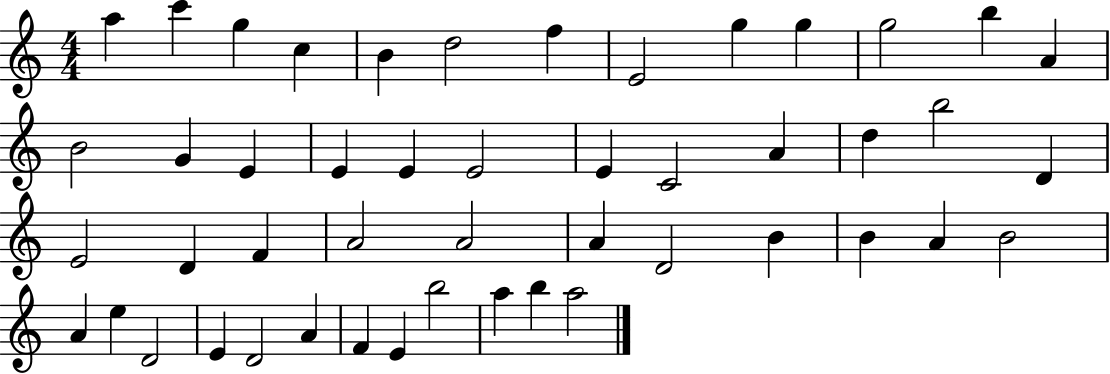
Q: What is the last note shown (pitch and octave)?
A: A5